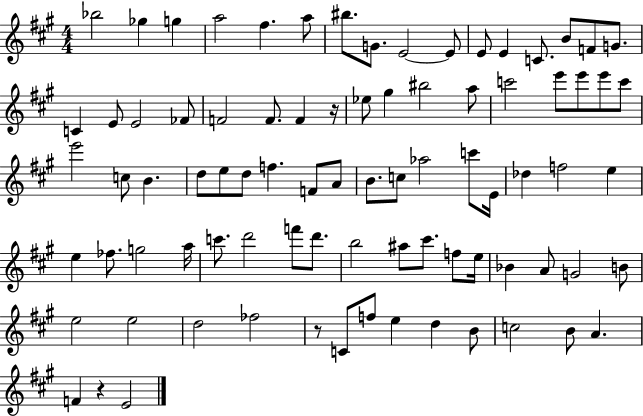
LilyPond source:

{
  \clef treble
  \numericTimeSignature
  \time 4/4
  \key a \major
  bes''2 ges''4 g''4 | a''2 fis''4. a''8 | bis''8. g'8. e'2~ e'8 | e'8 e'4 c'8. b'8 f'8 g'8. | \break c'4 e'8 e'2 fes'8 | f'2 f'8. f'4 r16 | ees''8 gis''4 bis''2 a''8 | c'''2 e'''8 e'''8 e'''8 c'''8 | \break e'''2 c''8 b'4. | d''8 e''8 d''8 f''4. f'8 a'8 | b'8. c''8 aes''2 c'''8 e'16 | des''4 f''2 e''4 | \break e''4 fes''8. g''2 a''16 | c'''8. d'''2 f'''8 d'''8. | b''2 ais''8 cis'''8. f''8 e''16 | bes'4 a'8 g'2 b'8 | \break e''2 e''2 | d''2 fes''2 | r8 c'8 f''8 e''4 d''4 b'8 | c''2 b'8 a'4. | \break f'4 r4 e'2 | \bar "|."
}